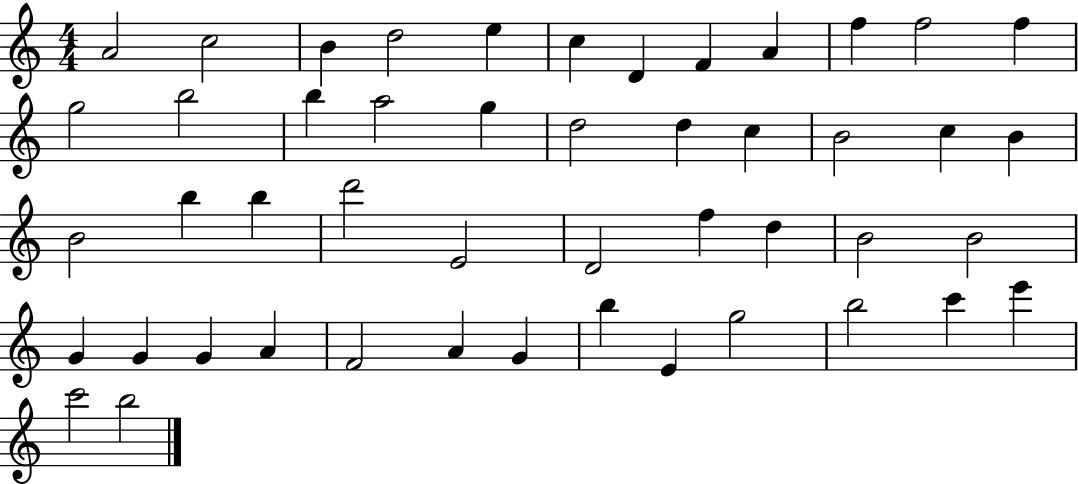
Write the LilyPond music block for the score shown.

{
  \clef treble
  \numericTimeSignature
  \time 4/4
  \key c \major
  a'2 c''2 | b'4 d''2 e''4 | c''4 d'4 f'4 a'4 | f''4 f''2 f''4 | \break g''2 b''2 | b''4 a''2 g''4 | d''2 d''4 c''4 | b'2 c''4 b'4 | \break b'2 b''4 b''4 | d'''2 e'2 | d'2 f''4 d''4 | b'2 b'2 | \break g'4 g'4 g'4 a'4 | f'2 a'4 g'4 | b''4 e'4 g''2 | b''2 c'''4 e'''4 | \break c'''2 b''2 | \bar "|."
}